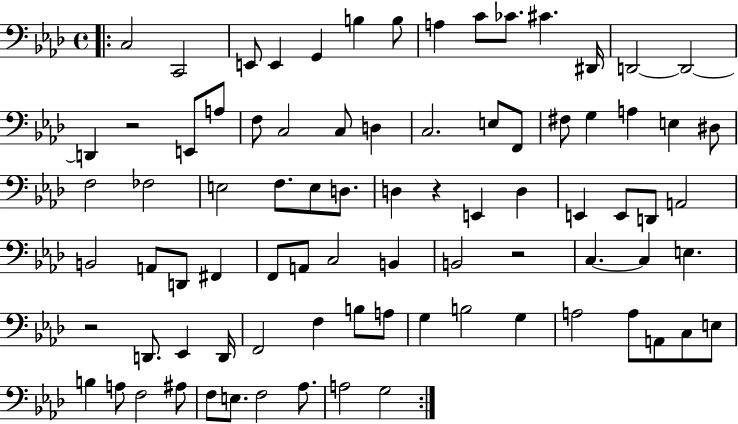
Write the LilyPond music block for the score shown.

{
  \clef bass
  \time 4/4
  \defaultTimeSignature
  \key aes \major
  \repeat volta 2 { \bar ".|:" c2 c,2 | e,8 e,4 g,4 b4 b8 | a4 c'8 ces'8. cis'4. dis,16 | d,2~ d,2~ | \break d,4 r2 e,8 a8 | f8 c2 c8 d4 | c2. e8 f,8 | fis8 g4 a4 e4 dis8 | \break f2 fes2 | e2 f8. e8 d8. | d4 r4 e,4 d4 | e,4 e,8 d,8 a,2 | \break b,2 a,8 d,8 fis,4 | f,8 a,8 c2 b,4 | b,2 r2 | c4.~ c4 e4. | \break r2 d,8. ees,4 d,16 | f,2 f4 b8 a8 | g4 b2 g4 | a2 a8 a,8 c8 e8 | \break b4 a8 f2 ais8 | f8 e8. f2 aes8. | a2 g2 | }
}